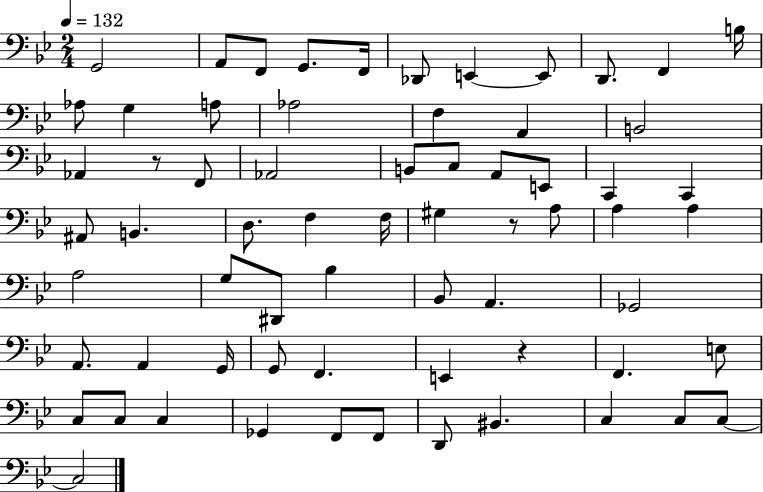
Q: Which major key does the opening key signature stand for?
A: Bb major